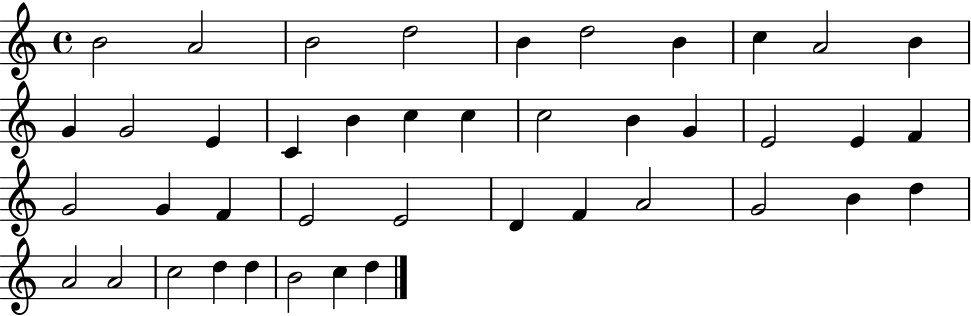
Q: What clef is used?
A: treble